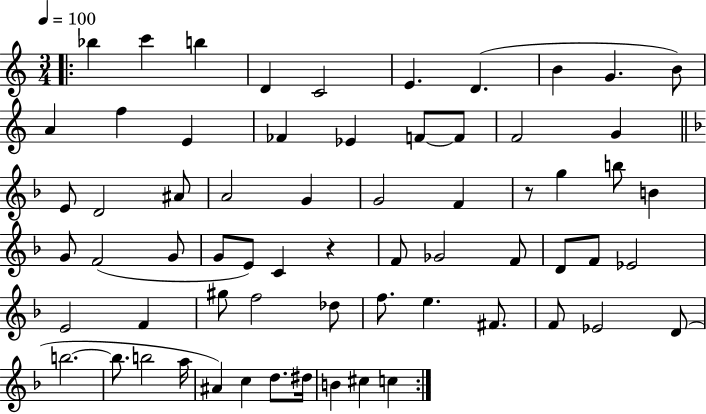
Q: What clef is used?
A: treble